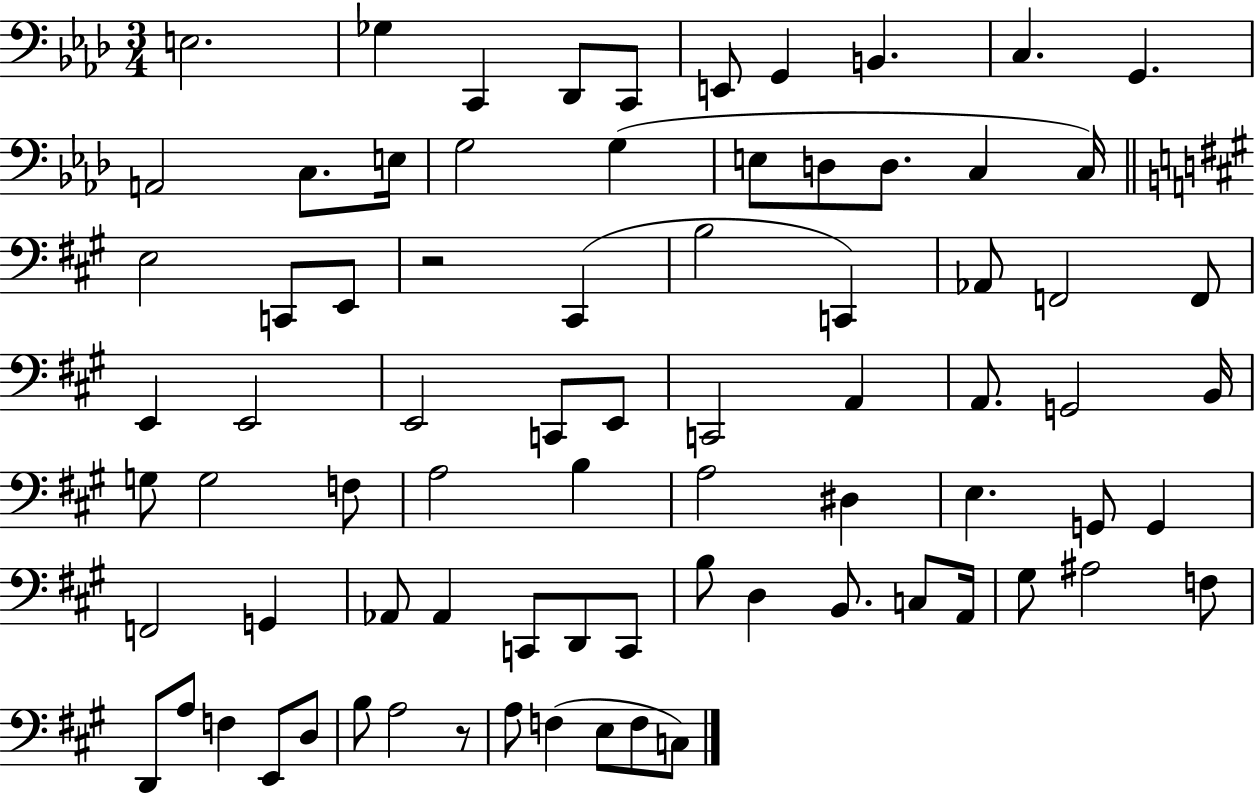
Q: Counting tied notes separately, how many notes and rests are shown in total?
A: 78